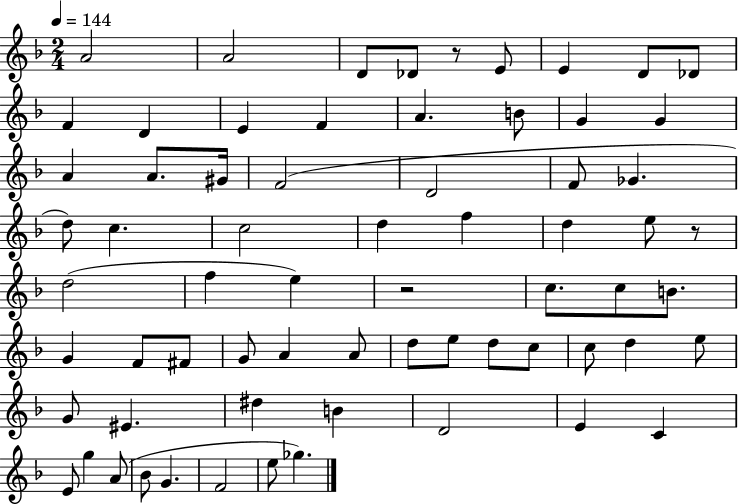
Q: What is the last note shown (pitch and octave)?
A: Gb5